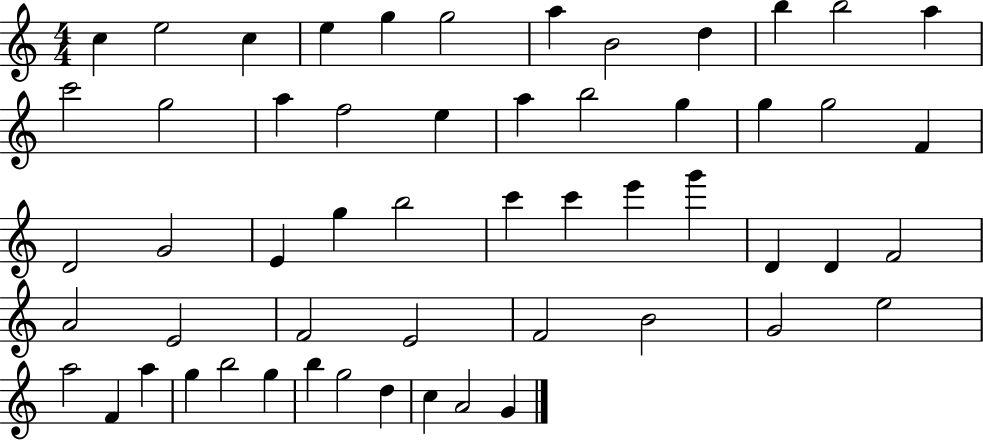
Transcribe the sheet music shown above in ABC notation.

X:1
T:
M:4/4
L:1/8
K:C
c2 e4 c2 | e2 g2 g4 | a2 B4 d2 | b2 b4 a2 |
c'4 g4 | a2 f4 e2 | a2 b4 g2 | g2 g4 F2 |
D4 G4 | E2 g2 b4 | c'2 c'2 e'2 g'2 | D2 D2 F4 |
A4 E4 | F4 E4 | F4 B4 | G4 e4 |
a4 F2 a2 | g2 b4 g2 | b2 g4 d2 | c2 A4 G2 |]